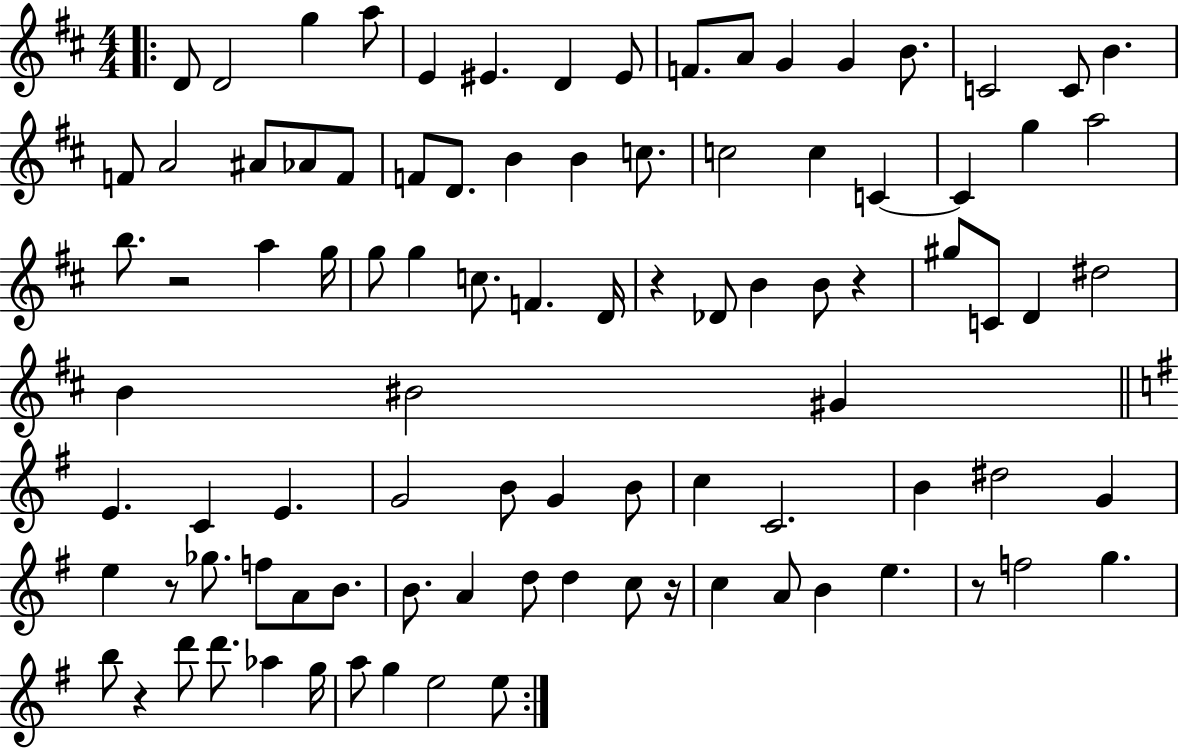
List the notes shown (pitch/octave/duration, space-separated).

D4/e D4/h G5/q A5/e E4/q E#4/q. D4/q E#4/e F4/e. A4/e G4/q G4/q B4/e. C4/h C4/e B4/q. F4/e A4/h A#4/e Ab4/e F4/e F4/e D4/e. B4/q B4/q C5/e. C5/h C5/q C4/q C4/q G5/q A5/h B5/e. R/h A5/q G5/s G5/e G5/q C5/e. F4/q. D4/s R/q Db4/e B4/q B4/e R/q G#5/e C4/e D4/q D#5/h B4/q B#4/h G#4/q E4/q. C4/q E4/q. G4/h B4/e G4/q B4/e C5/q C4/h. B4/q D#5/h G4/q E5/q R/e Gb5/e. F5/e A4/e B4/e. B4/e. A4/q D5/e D5/q C5/e R/s C5/q A4/e B4/q E5/q. R/e F5/h G5/q. B5/e R/q D6/e D6/e. Ab5/q G5/s A5/e G5/q E5/h E5/e